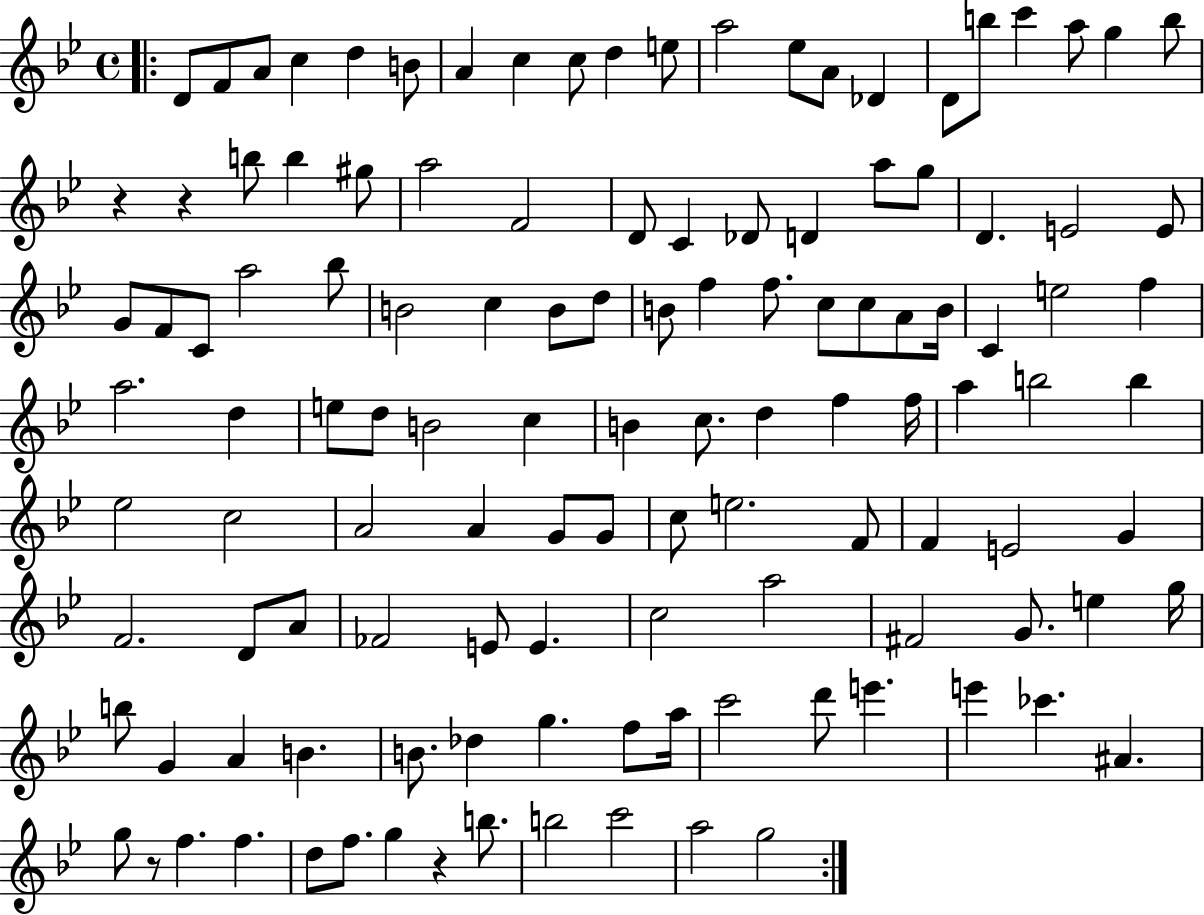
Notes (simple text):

D4/e F4/e A4/e C5/q D5/q B4/e A4/q C5/q C5/e D5/q E5/e A5/h Eb5/e A4/e Db4/q D4/e B5/e C6/q A5/e G5/q B5/e R/q R/q B5/e B5/q G#5/e A5/h F4/h D4/e C4/q Db4/e D4/q A5/e G5/e D4/q. E4/h E4/e G4/e F4/e C4/e A5/h Bb5/e B4/h C5/q B4/e D5/e B4/e F5/q F5/e. C5/e C5/e A4/e B4/s C4/q E5/h F5/q A5/h. D5/q E5/e D5/e B4/h C5/q B4/q C5/e. D5/q F5/q F5/s A5/q B5/h B5/q Eb5/h C5/h A4/h A4/q G4/e G4/e C5/e E5/h. F4/e F4/q E4/h G4/q F4/h. D4/e A4/e Fb4/h E4/e E4/q. C5/h A5/h F#4/h G4/e. E5/q G5/s B5/e G4/q A4/q B4/q. B4/e. Db5/q G5/q. F5/e A5/s C6/h D6/e E6/q. E6/q Cb6/q. A#4/q. G5/e R/e F5/q. F5/q. D5/e F5/e. G5/q R/q B5/e. B5/h C6/h A5/h G5/h